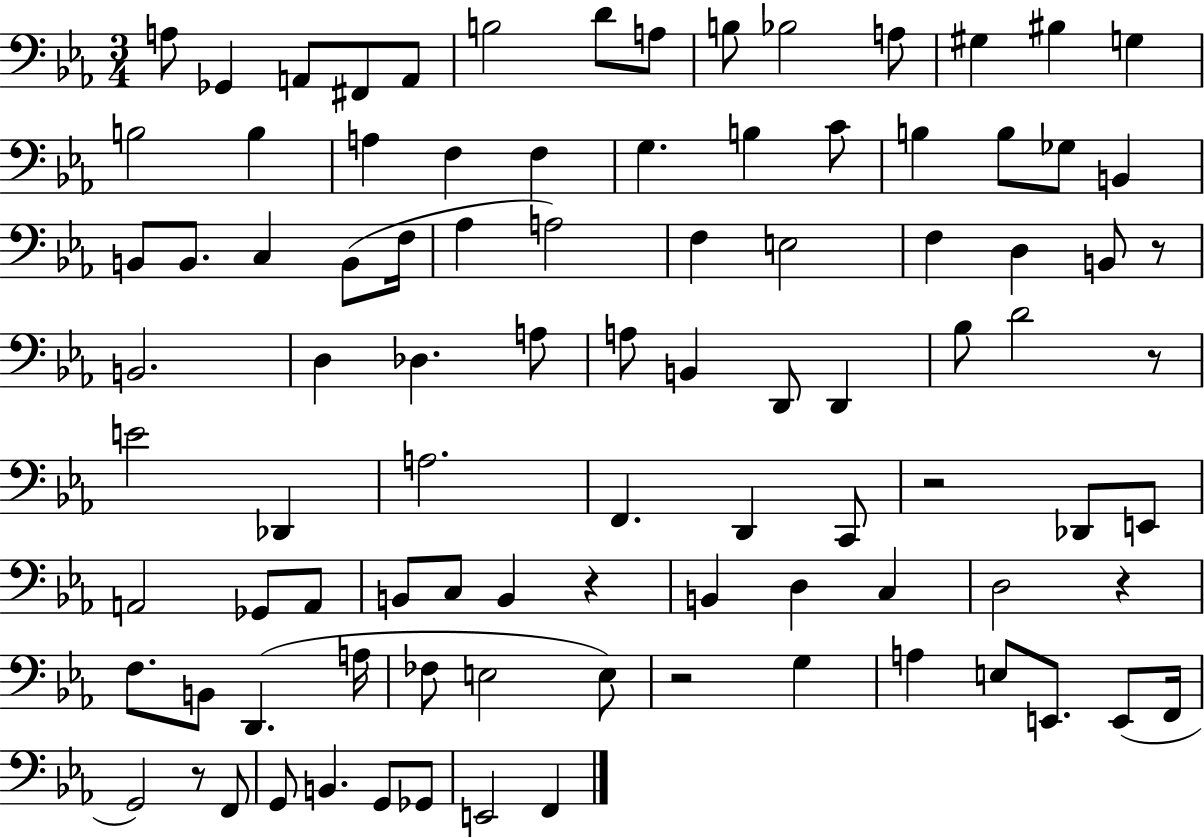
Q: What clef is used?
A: bass